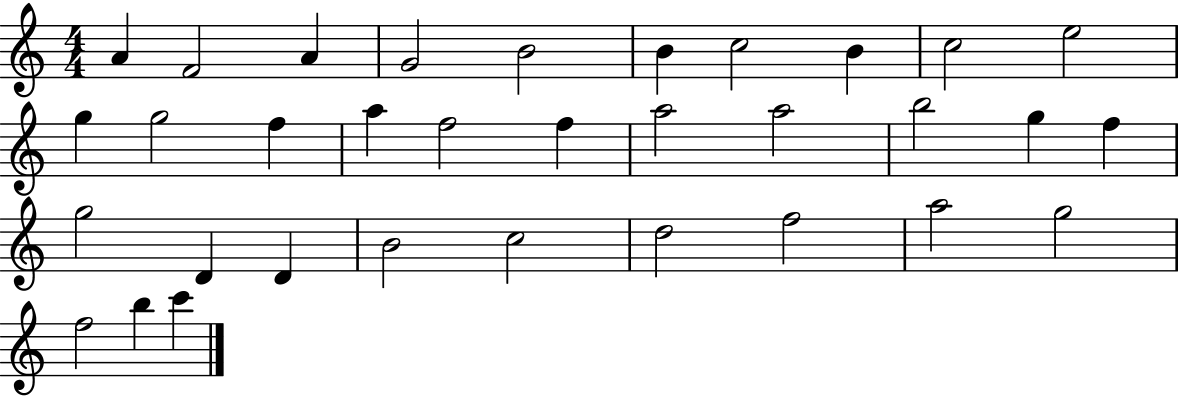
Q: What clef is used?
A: treble